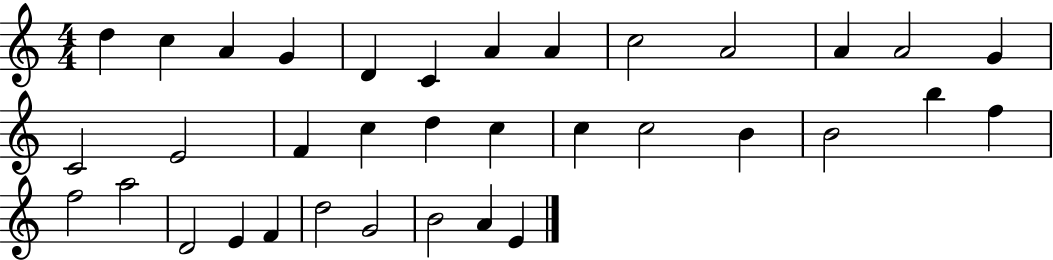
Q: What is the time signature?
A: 4/4